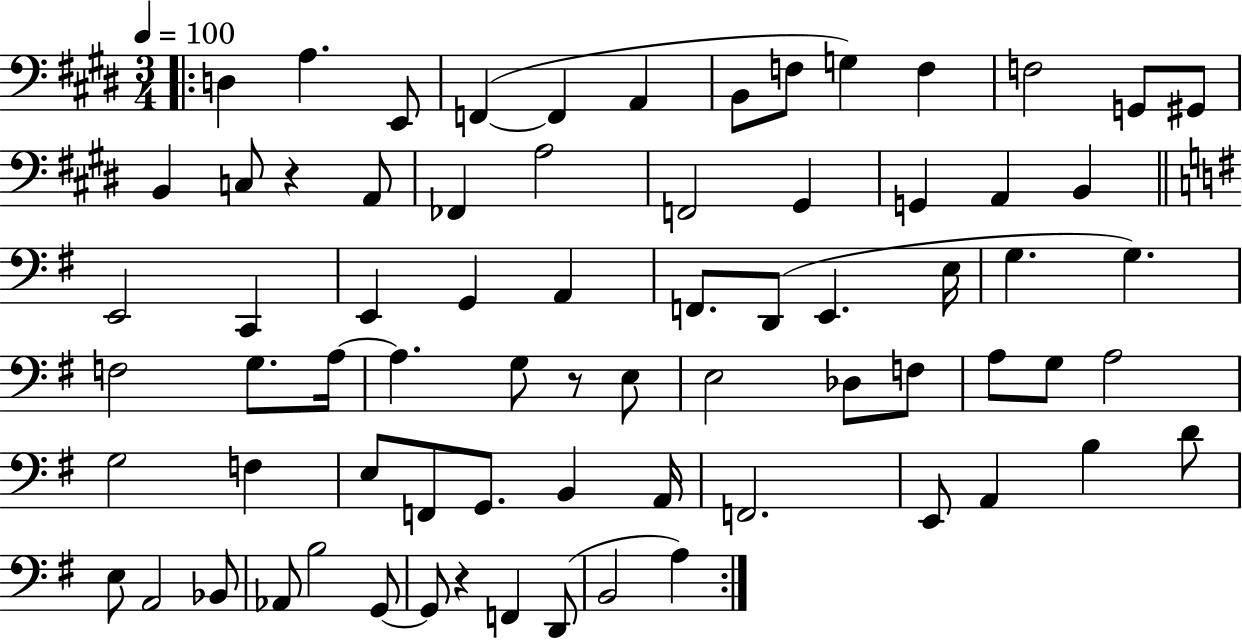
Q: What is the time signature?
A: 3/4